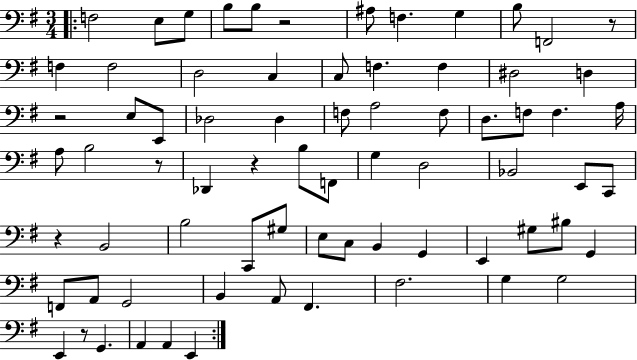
{
  \clef bass
  \numericTimeSignature
  \time 3/4
  \key g \major
  \repeat volta 2 { \bar ".|:" f2 e8 g8 | b8 b8 r2 | ais8 f4. g4 | b8 f,2 r8 | \break f4 f2 | d2 c4 | c8 f4. f4 | dis2 d4 | \break r2 e8 e,8 | des2 des4 | f8 a2 f8 | d8. f8 f4. a16 | \break a8 b2 r8 | des,4 r4 b8 f,8 | g4 d2 | bes,2 e,8 c,8 | \break r4 b,2 | b2 c,8 gis8 | e8 c8 b,4 g,4 | e,4 gis8 bis8 g,4 | \break f,8 a,8 g,2 | b,4 a,8 fis,4. | fis2. | g4 g2 | \break e,4 r8 g,4. | a,4 a,4 e,4 | }
}